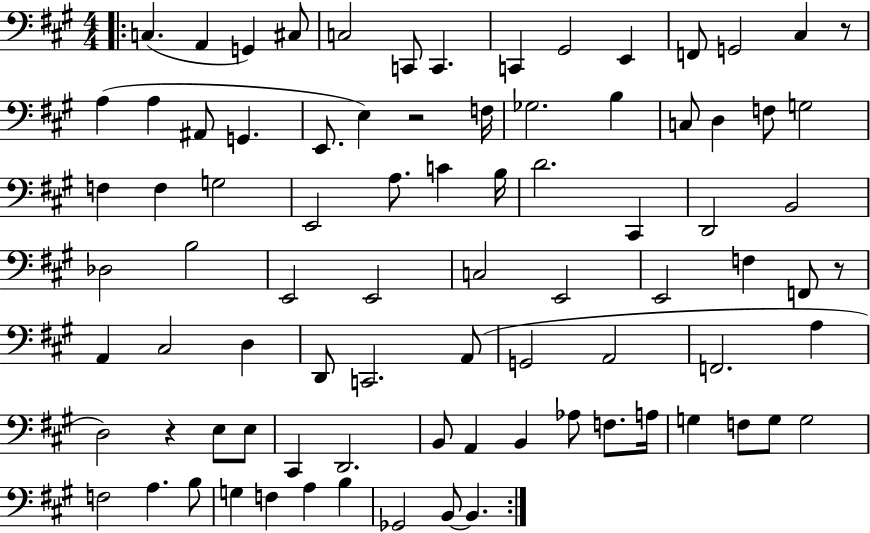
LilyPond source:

{
  \clef bass
  \numericTimeSignature
  \time 4/4
  \key a \major
  \repeat volta 2 { \bar ".|:" c4.( a,4 g,4) cis8 | c2 c,8 c,4. | c,4 gis,2 e,4 | f,8 g,2 cis4 r8 | \break a4( a4 ais,8 g,4. | e,8. e4) r2 f16 | ges2. b4 | c8 d4 f8 g2 | \break f4 f4 g2 | e,2 a8. c'4 b16 | d'2. cis,4 | d,2 b,2 | \break des2 b2 | e,2 e,2 | c2 e,2 | e,2 f4 f,8 r8 | \break a,4 cis2 d4 | d,8 c,2. a,8( | g,2 a,2 | f,2. a4 | \break d2) r4 e8 e8 | cis,4 d,2. | b,8 a,4 b,4 aes8 f8. a16 | g4 f8 g8 g2 | \break f2 a4. b8 | g4 f4 a4 b4 | ges,2 b,8~ b,4. | }
}